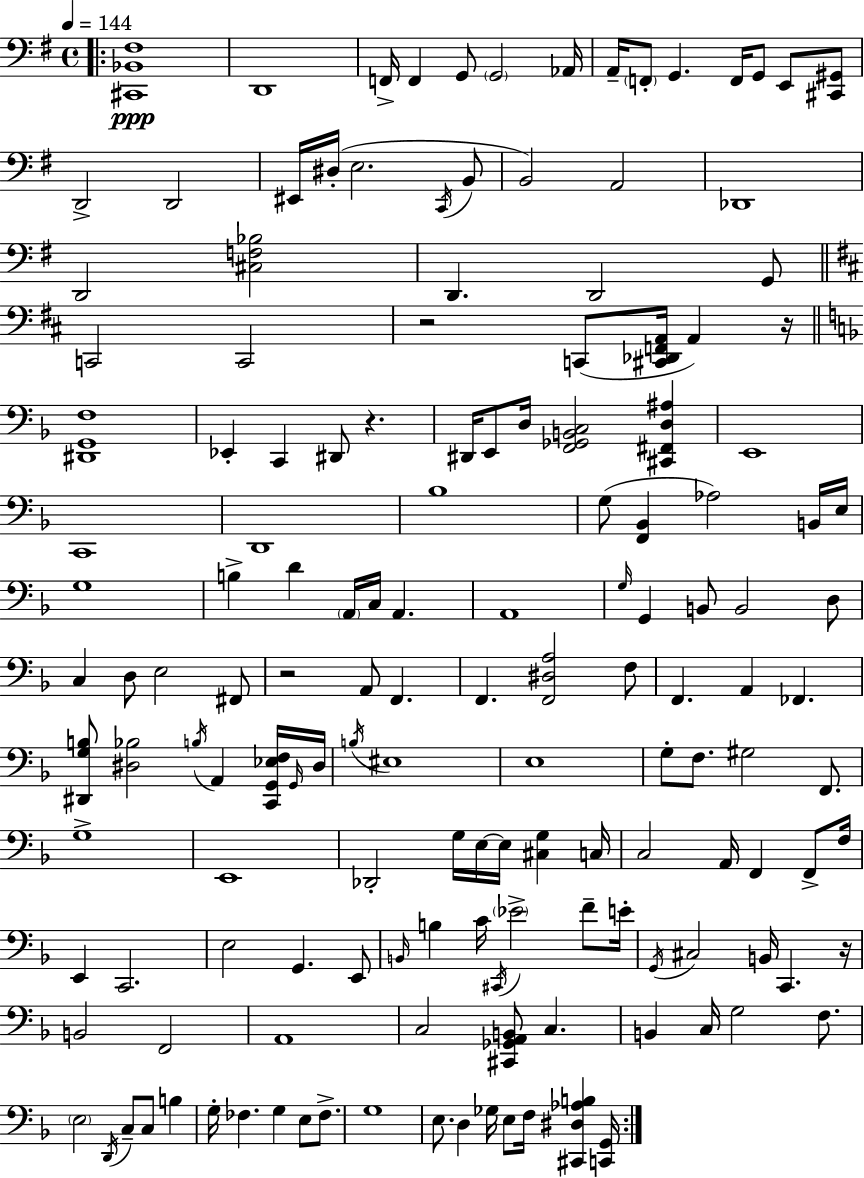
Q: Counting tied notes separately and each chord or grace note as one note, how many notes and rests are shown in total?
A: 152